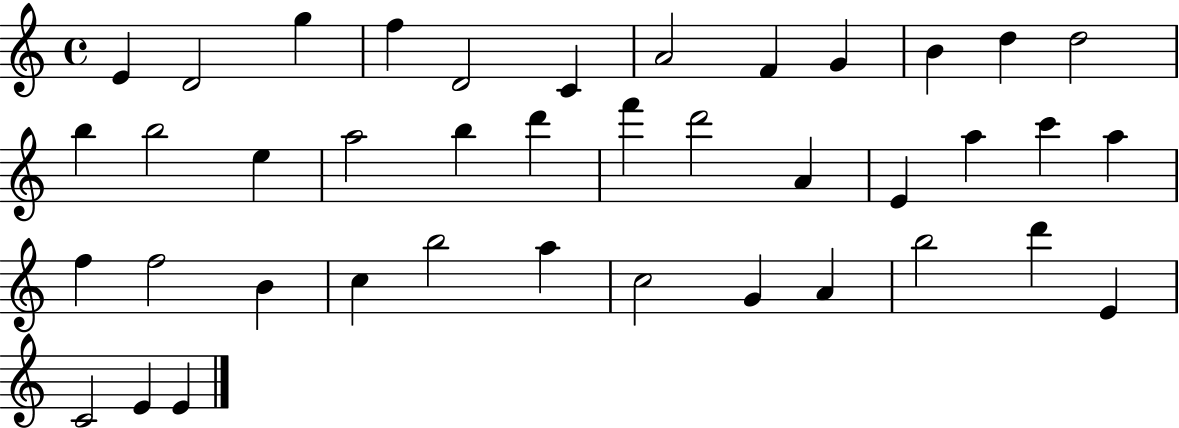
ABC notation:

X:1
T:
M:C
L:1/8
K:C
E2 D4 g2 | f2 D4 C2 | A4 F2 G2 | B2 d2 d4 |
b2 b4 e2 | a4 b2 d'2 | f'2 d'4 A2 | E2 a2 c'2 a2 |
f2 f4 B2 | c2 b4 a2 | c4 G2 A2 | b4 d'2 E2 |
C4 E2 E2 |]